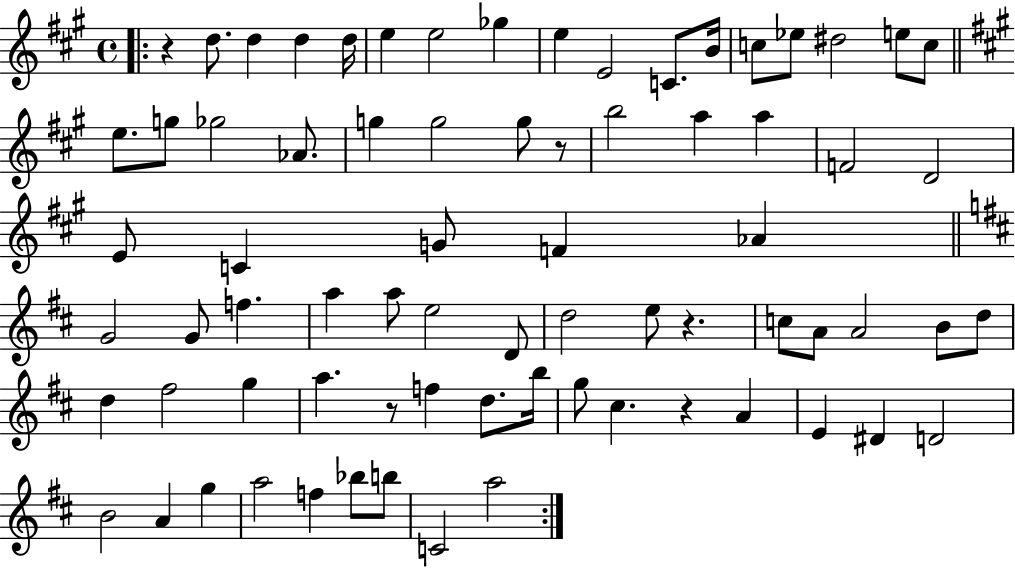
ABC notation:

X:1
T:
M:C
L:1/8
K:A
|: z2 d3/2 d2 d2 d/2 | e2 e4 _g2 | e2 E4 =C3/2 B/2 | =c _e ^d4 =e =c ||
K:A
e3/2 =g _g4 _A3/2 | =g2 =g4 =g z | b4 a2 a2 | =F4 D4 |
E =C2 =G =F2 _A2 ||
K:D
G4 G =f3 | a2 a e4 D | d4 e z3 | =c A A4 B d |
d2 f4 g2 | a3 z =f2 d3/2 b/2 | g c3 z2 A2 | E2 ^D2 =D4 |
B4 A2 g2 | a4 =f2 _b =b | =C4 a4 :|